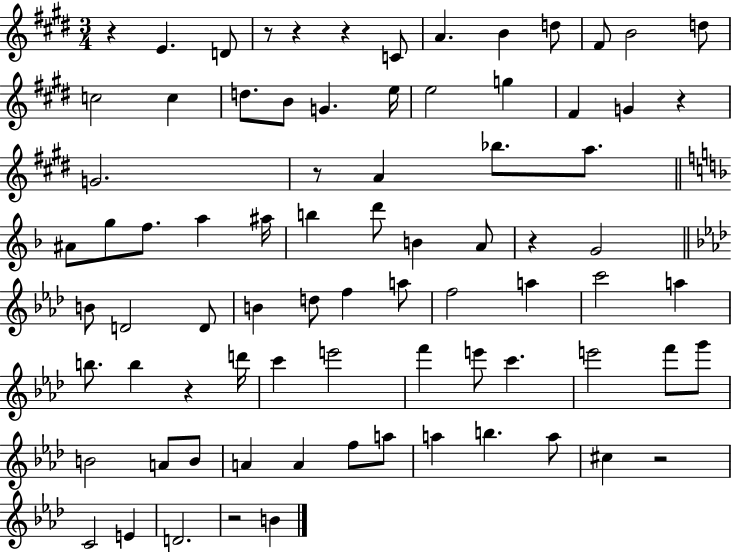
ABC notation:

X:1
T:
M:3/4
L:1/8
K:E
z2 E3 =D | z z2 z2 =C | A3 B2 =d | F B4 =d |
=c4 =c2 | =d3/2 B =G3 e/2 | e4 =g2 | F2 =G2 z2 |
=G6 | z A2 _b3/2 a3/2 ||
K:Dm
^A g f3/2 =a2 ^a/2 | =b2 d' =B2 A | z2 G4 ||
K:Fm
=B =D4 =D | =B2 =d f2 =a | f4 =a2 | c'4 =a2 |
=b3/2 =b2 z2 =d'/2 | c'2 =e'4 | f'2 =e' c'3 | =e'4 f' g' |
=B4 =A =B | =A2 =A2 f =a | =a2 =b3 =a | ^c2 z4 |
C4 =E2 | =D6 | z4 =B2 |]